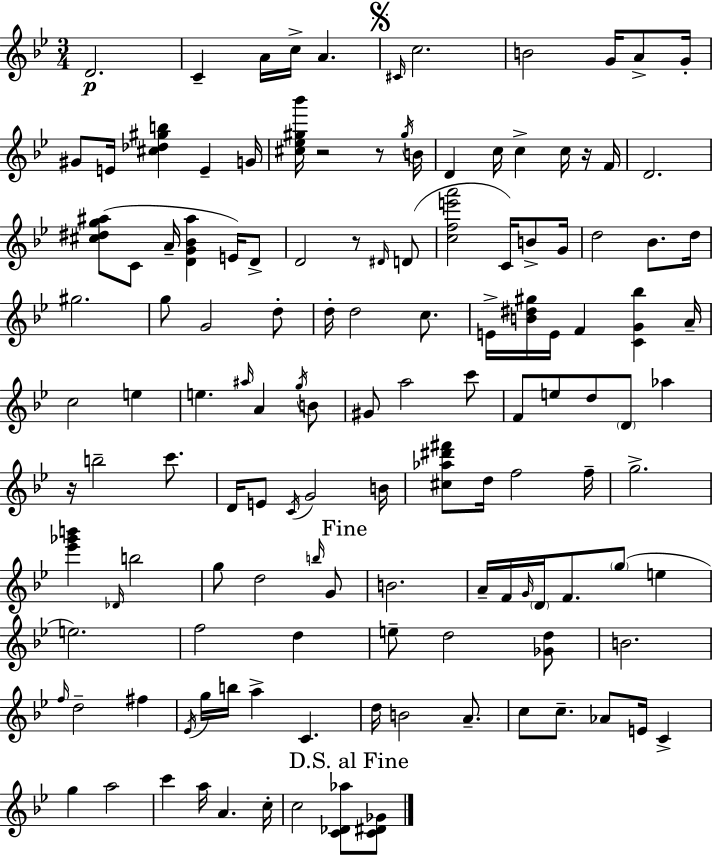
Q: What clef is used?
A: treble